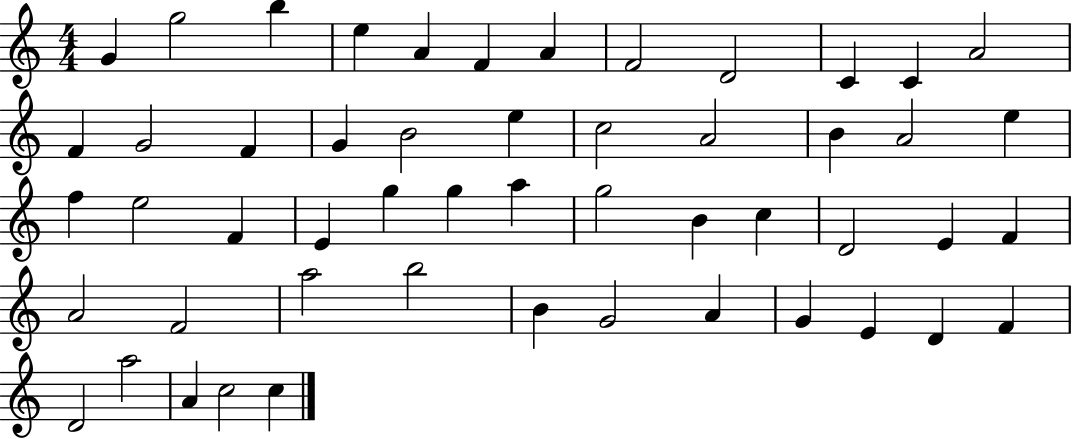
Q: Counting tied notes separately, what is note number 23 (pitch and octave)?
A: E5